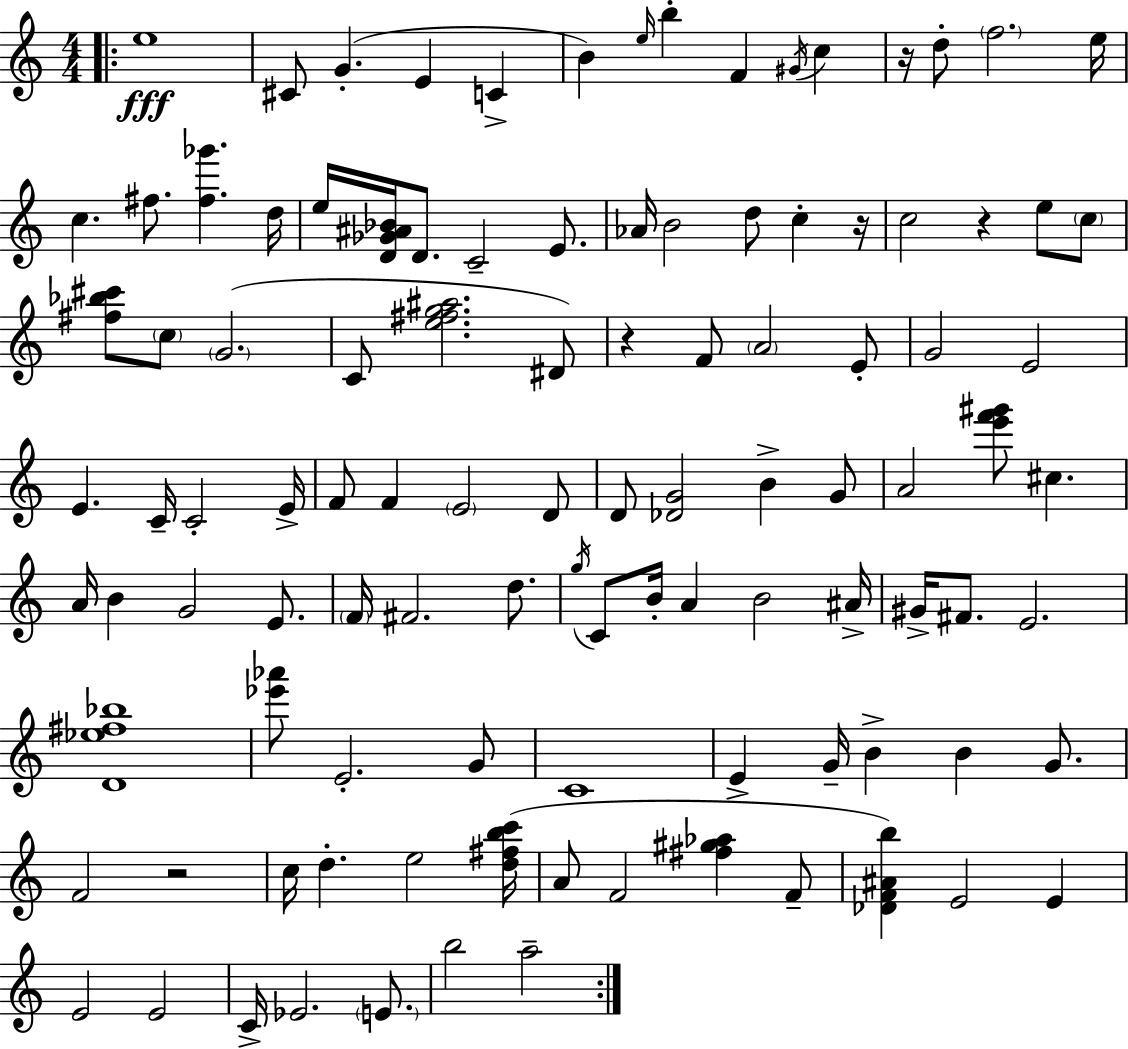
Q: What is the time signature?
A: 4/4